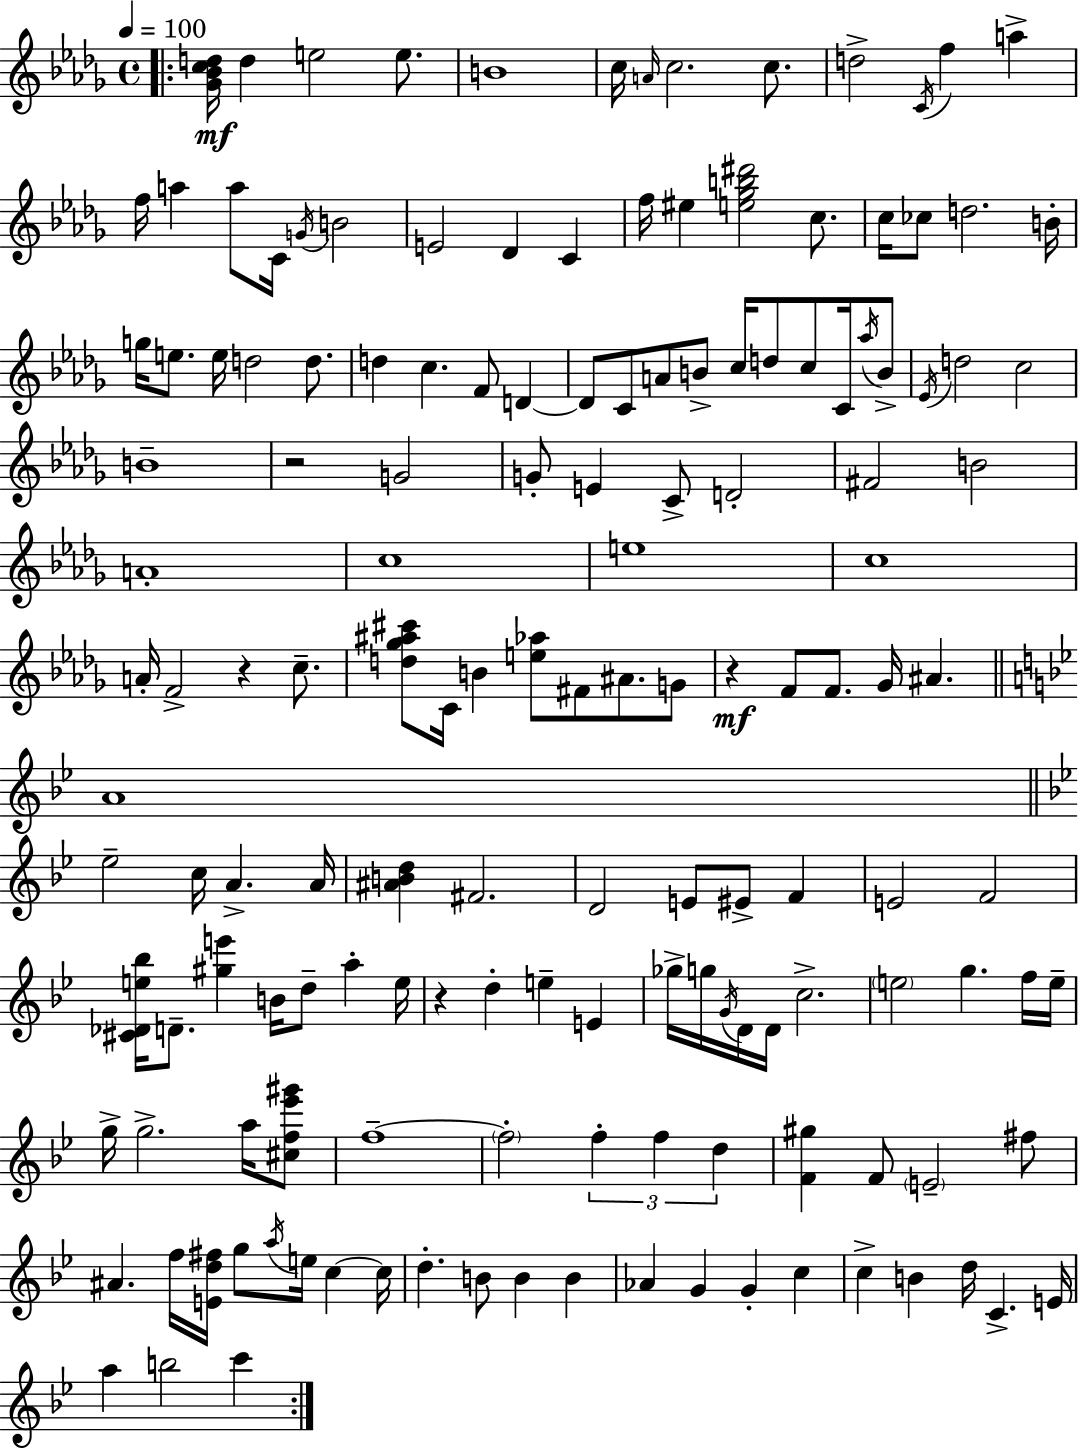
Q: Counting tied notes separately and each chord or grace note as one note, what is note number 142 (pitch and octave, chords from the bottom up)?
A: B4